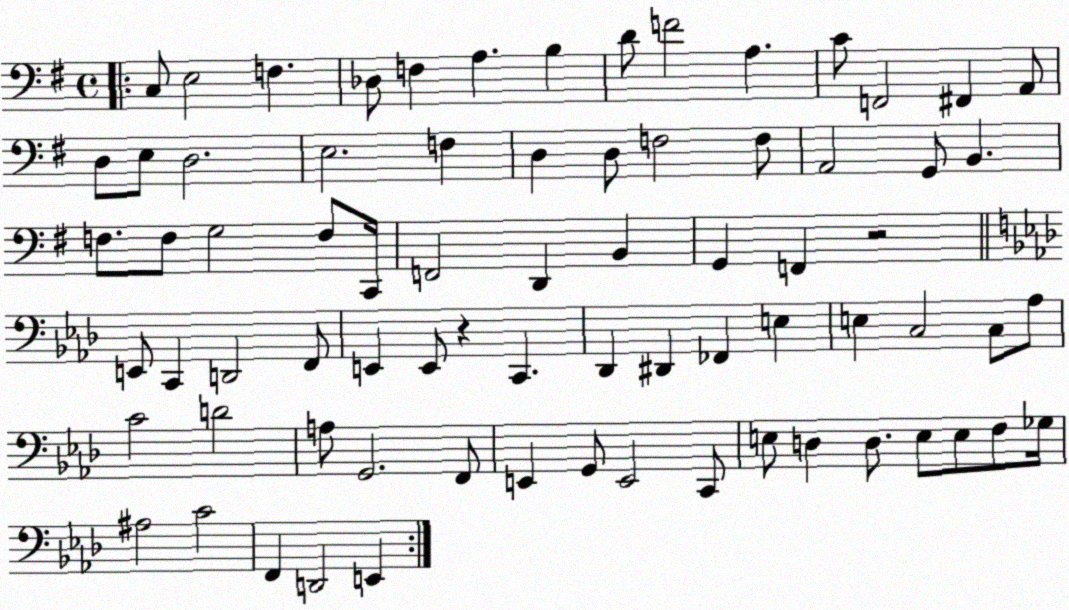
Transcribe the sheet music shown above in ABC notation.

X:1
T:
M:C
L:1/8
K:G clef=bass
|: C, E,4 =F,3 | _D, =F,2 A,3 B,2 | D =F4 A,3 | C =F,,4 ^F,,2 A,, |
D, E, D,6 | E,6 =F,2 | D,2 D, =F,4 =F, | A,,4 G,, B,,3 |
=F,3/2 =F, G,4 =F, C,,/2 | =F,,4 D,,2 B,,2 | G,,2 =F,,2 z4 ||
K:Ab clef=bass
=E,, C,,2 =D,,4 F,, | =E,,2 =E,, z2 C,,3 | D,,2 ^D,,2 _F,,2 =E,2 | =E,2 C,4 C, A, |
C4 =D4 | =A, G,,6 F,, | =E,,2 G,, =E,,4 C,, | =E, =D,2 =D,3/2 =E, =E, F, _G,/2 |
^A,4 C4 | F,,2 =D,,4 =E,,2 :|